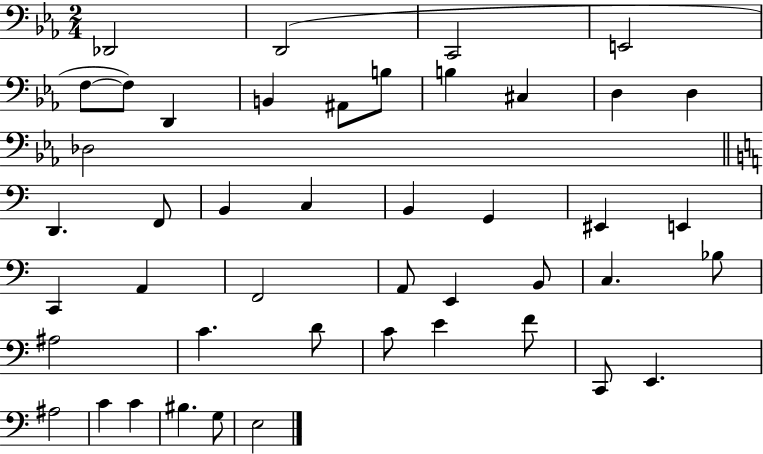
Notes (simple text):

Db2/h D2/h C2/h E2/h F3/e F3/e D2/q B2/q A#2/e B3/e B3/q C#3/q D3/q D3/q Db3/h D2/q. F2/e B2/q C3/q B2/q G2/q E#2/q E2/q C2/q A2/q F2/h A2/e E2/q B2/e C3/q. Bb3/e A#3/h C4/q. D4/e C4/e E4/q F4/e C2/e E2/q. A#3/h C4/q C4/q B#3/q. G3/e E3/h